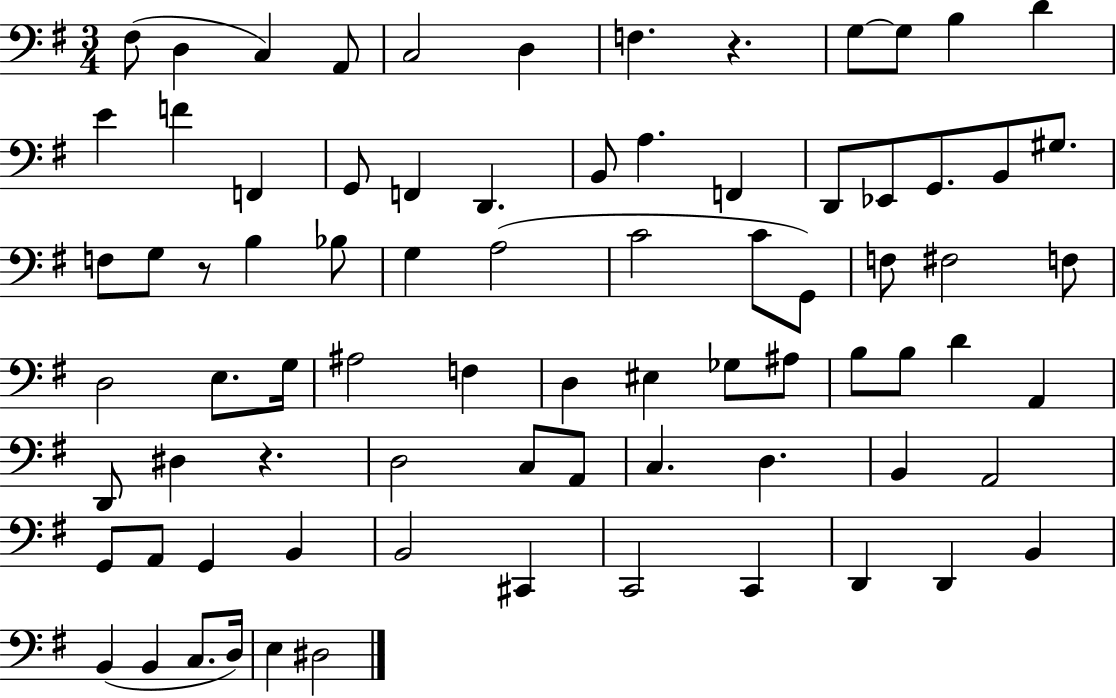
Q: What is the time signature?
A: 3/4